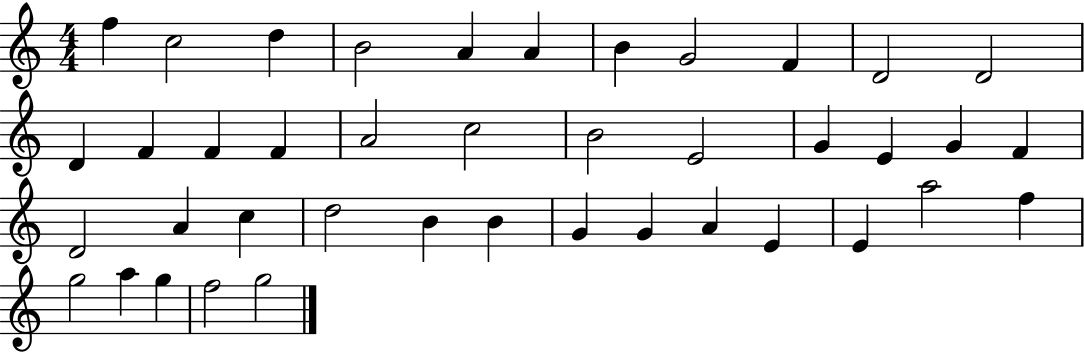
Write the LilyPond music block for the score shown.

{
  \clef treble
  \numericTimeSignature
  \time 4/4
  \key c \major
  f''4 c''2 d''4 | b'2 a'4 a'4 | b'4 g'2 f'4 | d'2 d'2 | \break d'4 f'4 f'4 f'4 | a'2 c''2 | b'2 e'2 | g'4 e'4 g'4 f'4 | \break d'2 a'4 c''4 | d''2 b'4 b'4 | g'4 g'4 a'4 e'4 | e'4 a''2 f''4 | \break g''2 a''4 g''4 | f''2 g''2 | \bar "|."
}